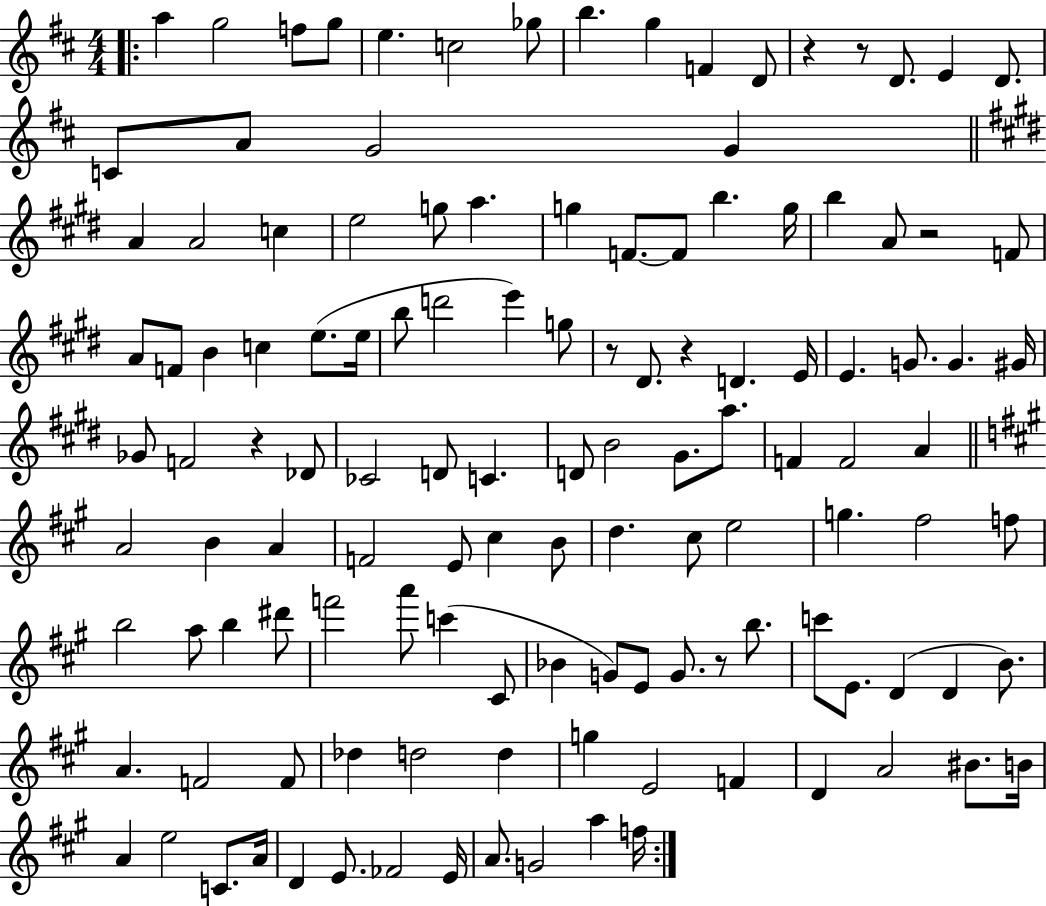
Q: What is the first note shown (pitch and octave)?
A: A5